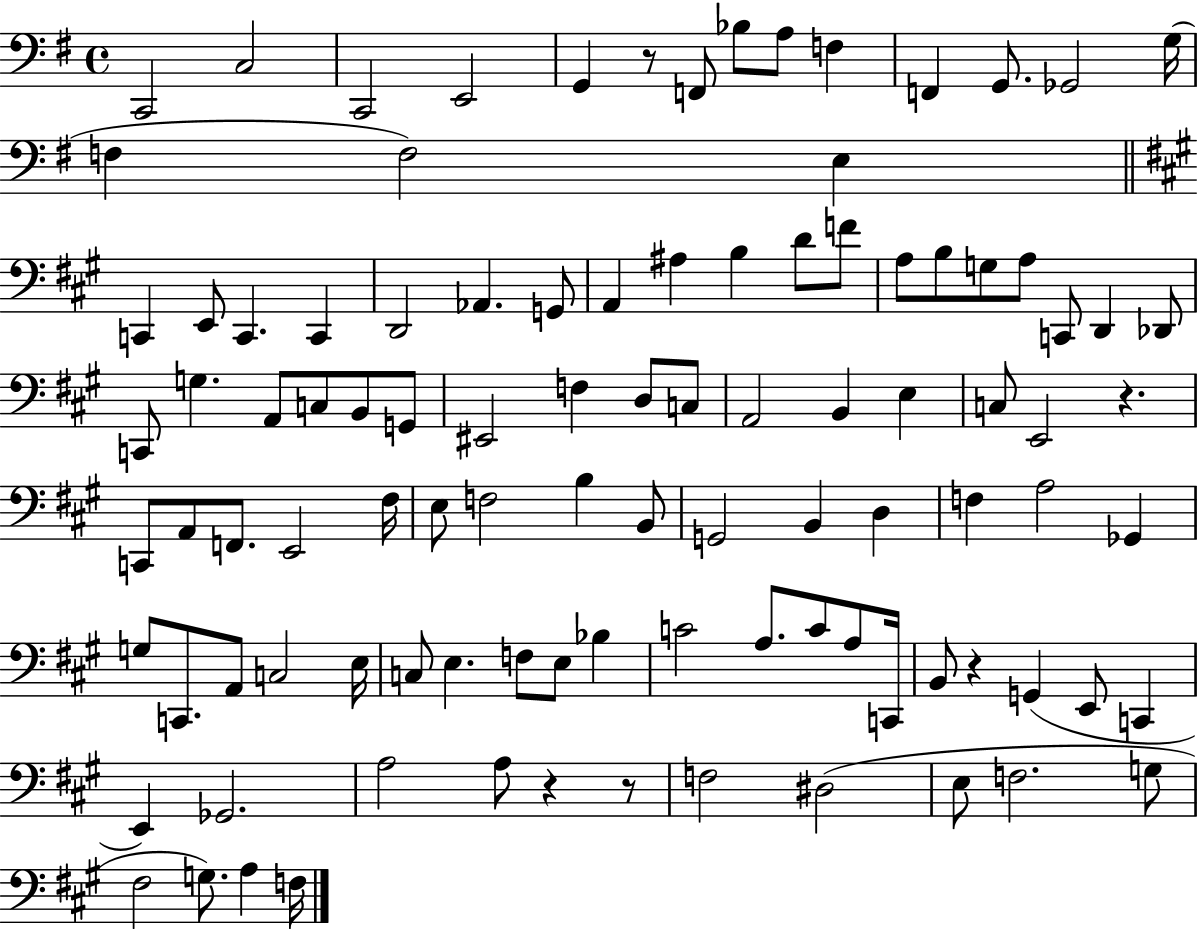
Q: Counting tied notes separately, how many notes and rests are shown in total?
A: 102